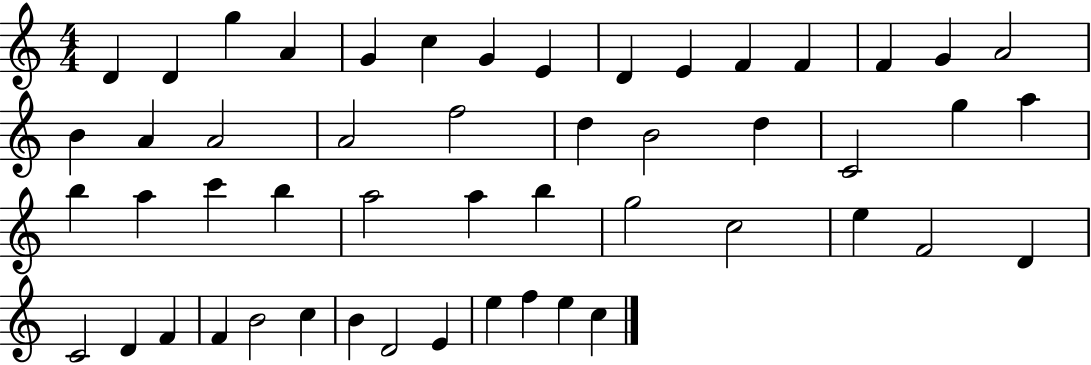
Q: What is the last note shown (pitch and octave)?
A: C5